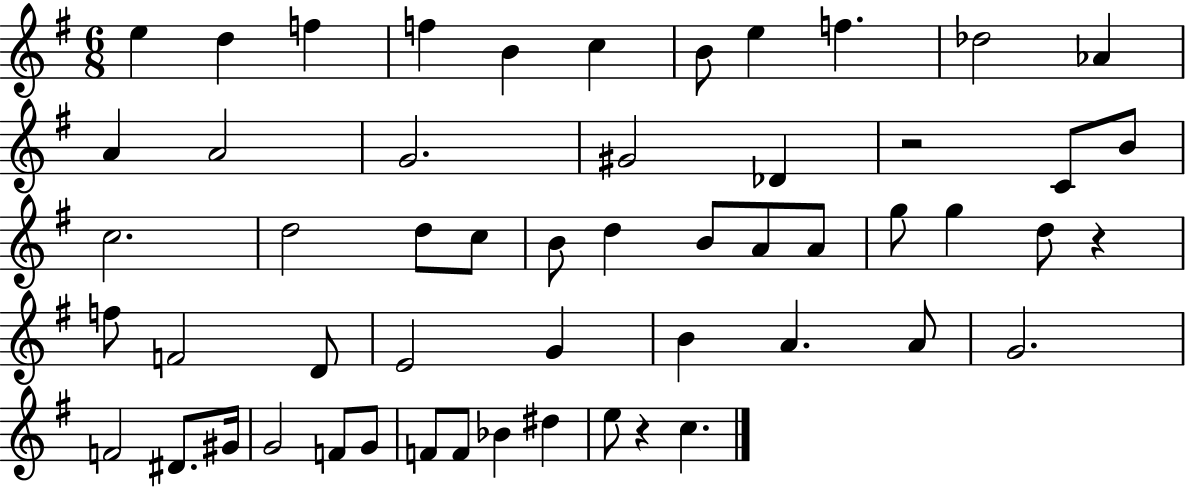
X:1
T:
M:6/8
L:1/8
K:G
e2 d2 =f2 | =f2 B2 c2 | B e2 =f3 | _d4 _A2 |
A2 A4 | G6 | ^G4 _D2 | z4 C B |
c6 | d4 d c | B d2 B A A | g g2 d z2 |
=f =F4 D | E4 G2 | B2 A3 A | G6 |
=F4 ^D3/2 ^G/2 | G4 =F G | =F =F _B2 ^d2 | e z2 c3 |]